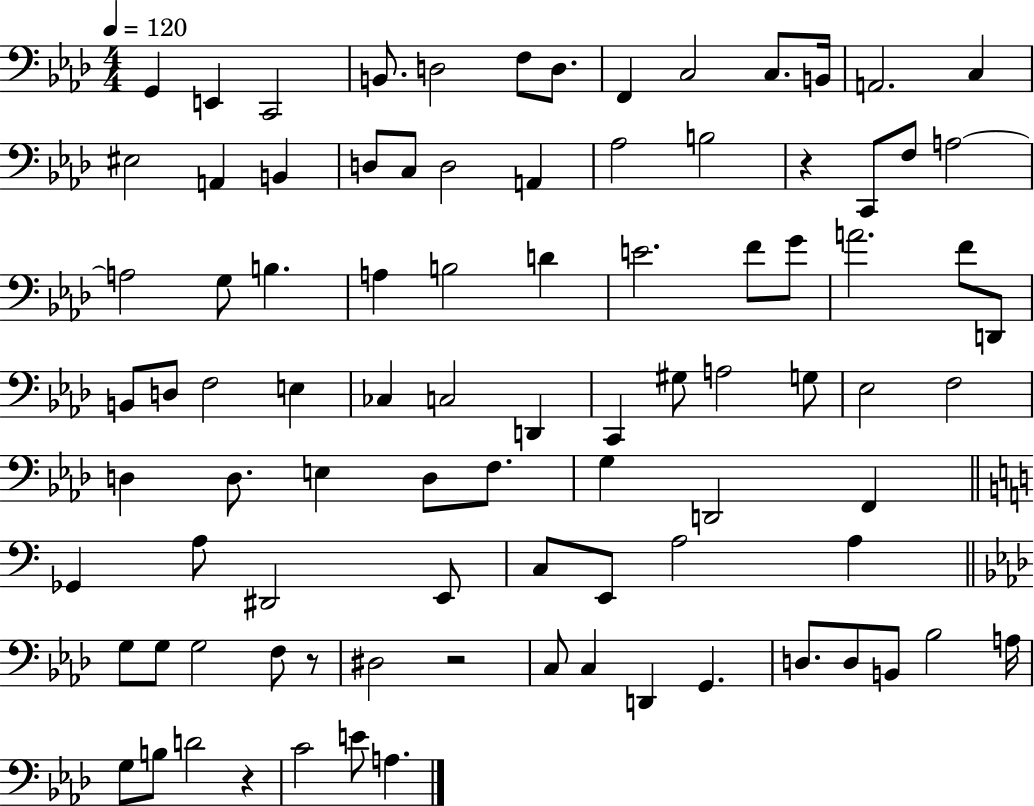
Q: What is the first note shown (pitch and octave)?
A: G2